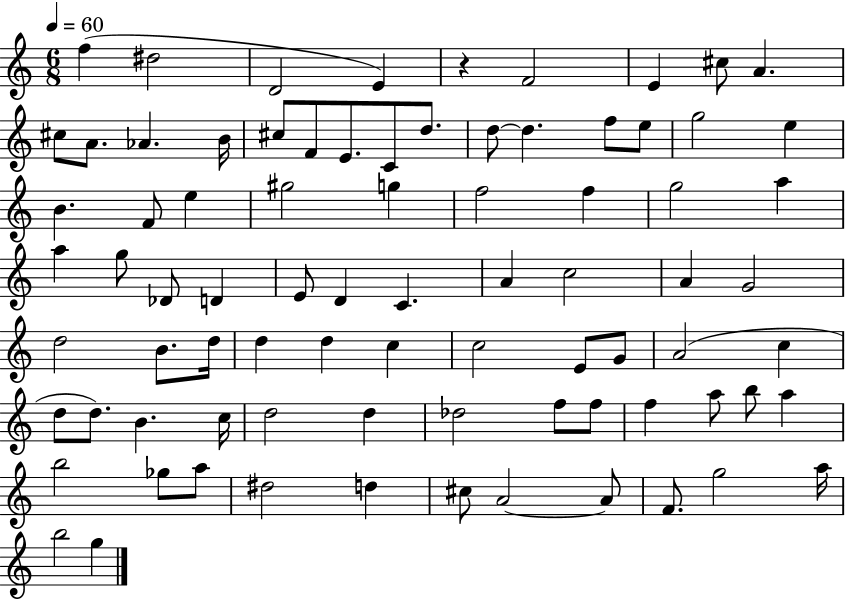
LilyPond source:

{
  \clef treble
  \numericTimeSignature
  \time 6/8
  \key c \major
  \tempo 4 = 60
  f''4( dis''2 | d'2 e'4) | r4 f'2 | e'4 cis''8 a'4. | \break cis''8 a'8. aes'4. b'16 | cis''8 f'8 e'8. c'8 d''8. | d''8~ d''4. f''8 e''8 | g''2 e''4 | \break b'4. f'8 e''4 | gis''2 g''4 | f''2 f''4 | g''2 a''4 | \break a''4 g''8 des'8 d'4 | e'8 d'4 c'4. | a'4 c''2 | a'4 g'2 | \break d''2 b'8. d''16 | d''4 d''4 c''4 | c''2 e'8 g'8 | a'2( c''4 | \break d''8 d''8.) b'4. c''16 | d''2 d''4 | des''2 f''8 f''8 | f''4 a''8 b''8 a''4 | \break b''2 ges''8 a''8 | dis''2 d''4 | cis''8 a'2~ a'8 | f'8. g''2 a''16 | \break b''2 g''4 | \bar "|."
}